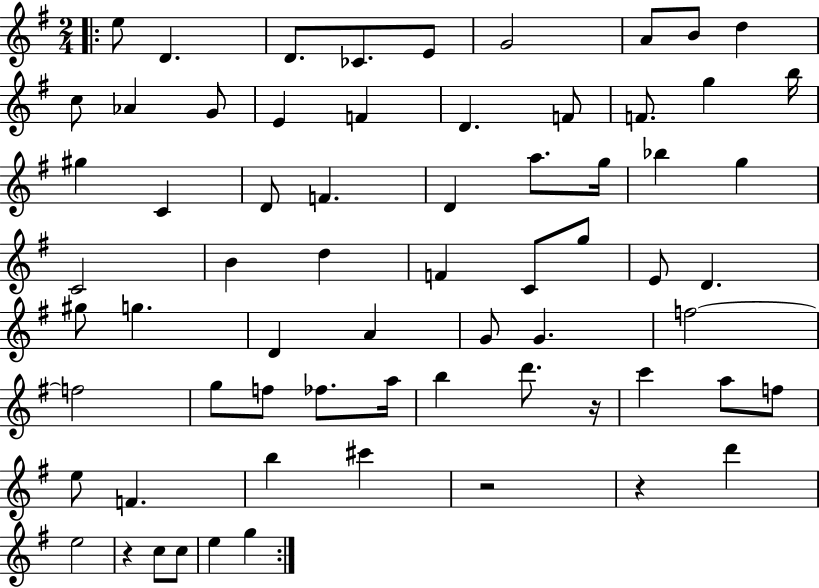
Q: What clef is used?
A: treble